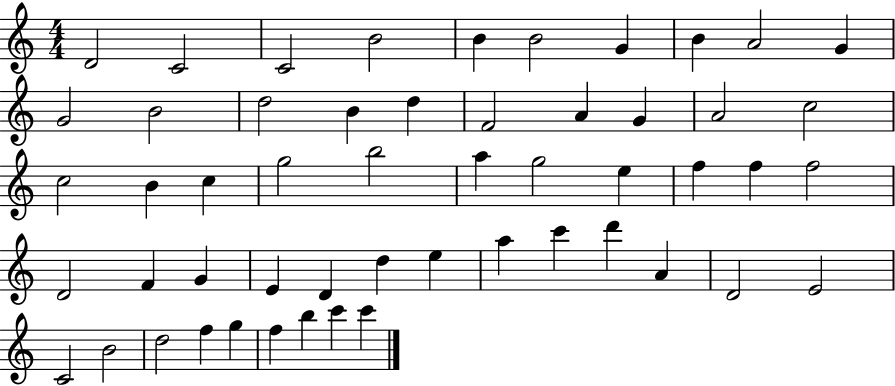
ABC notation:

X:1
T:
M:4/4
L:1/8
K:C
D4 C4 | C4 B4 | B2 B4 G2 | B2 A4 G2 |
G4 B4 | d4 B2 d2 | F4 A2 G2 | A4 c4 |
c4 B2 c2 | g4 b4 | a2 g4 e2 | f2 f2 f4 |
D4 F2 G2 | E2 D2 d2 e2 | a2 c'2 d'2 A2 | D4 E4 |
C4 B4 | d4 f2 g2 | f2 b2 c'2 c'2 |]